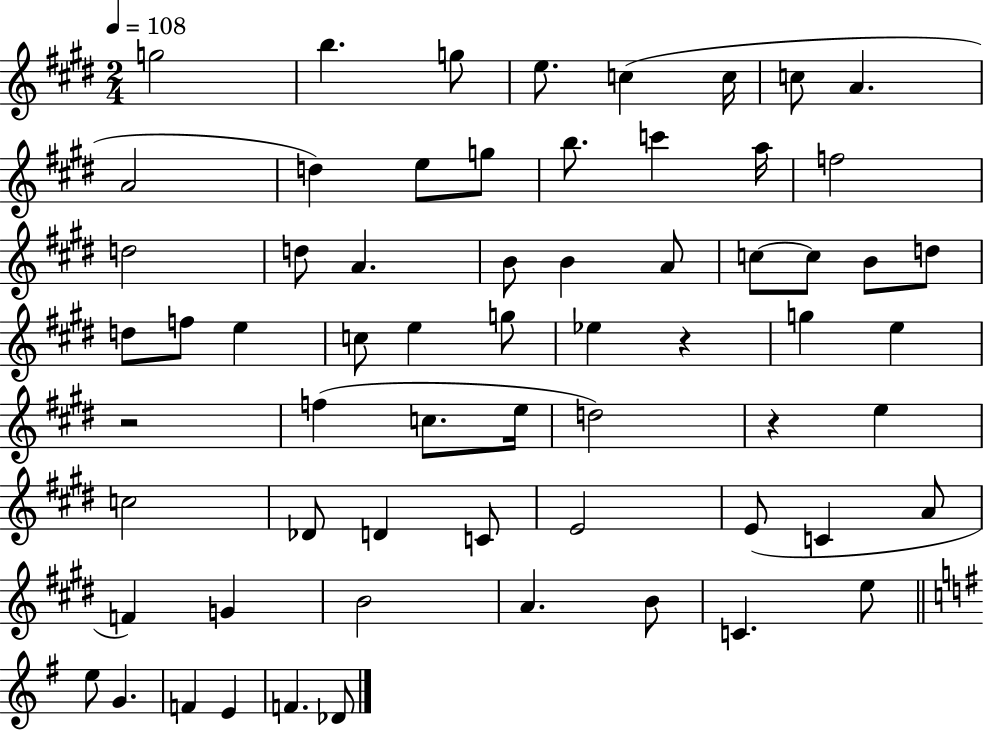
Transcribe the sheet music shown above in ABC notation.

X:1
T:
M:2/4
L:1/8
Q:1/4=108
K:E
=g4 | b3 =g | e3/2 (=c2 =c/2 | =c A3 |
A4 | =d2) e =g | b3/2 =c'2 a/2 | =f4 |
=d4 | =d A3 | B B2 A | =c- =c B =d |
=d =f e2 | =c e2 =g | _e2 z2 | =g2 e2 |
z4 | (=f2 =c3/2 e/2 | =d4) | z2 e2 |
=c4 | _D =D2 =C | E4 | (E =C2 A |
=F2) =G2 | B4 | A3 B | =C3 e ||
K:Em
e G3 | =F2 E2 | =F3 _D |]